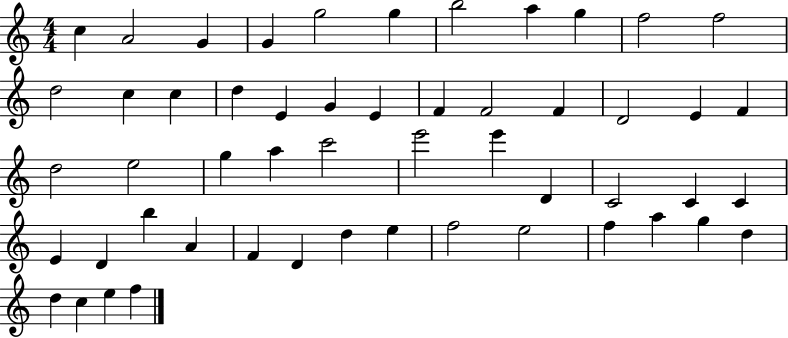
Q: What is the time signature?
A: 4/4